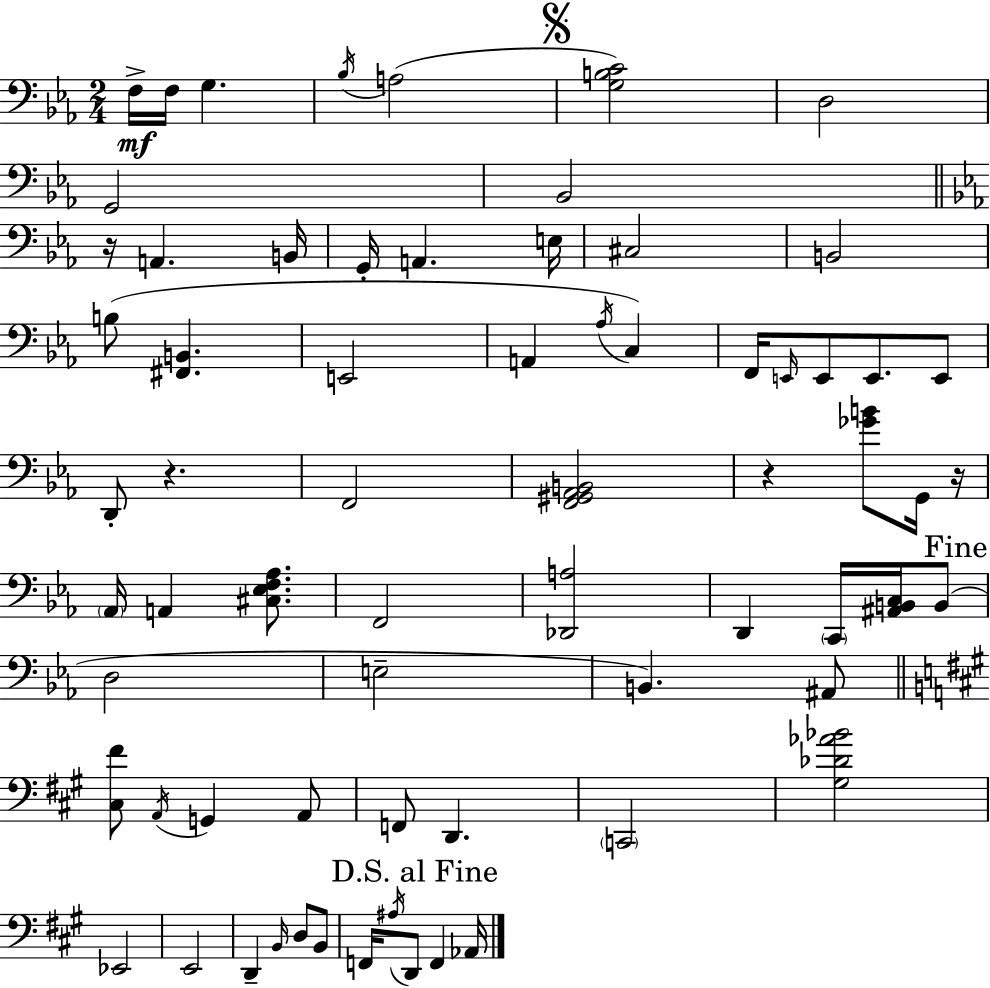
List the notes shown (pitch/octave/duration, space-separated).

F3/s F3/s G3/q. {Bb3/s} A3/h [G3,B3,C4]/h D3/h G2/h Bb2/h R/s A2/q. B2/s G2/s A2/q. E3/s C#3/h B2/h B3/e [F#2,B2]/q. E2/h A2/q {Ab3/s} C3/q F2/s {E2/s} E2/e E2/e. E2/e D2/e R/q. F2/h [F2,G#2,Ab2,B2]/h R/q [Gb4,B4]/e G2/s R/s Ab2/s A2/q [C#3,Eb3,F3,Ab3]/e. F2/h [Db2,A3]/h D2/q C2/s [A#2,B2,C3]/s B2/e D3/h E3/h B2/q. A#2/e [C#3,F#4]/e {A2/s} G2/q A2/e F2/e D2/q. C2/h [G#3,Db4,Ab4,Bb4]/h Eb2/h E2/h D2/q {B2/s} D3/e B2/e F2/s {A#3/s} D2/e F2/q Ab2/s